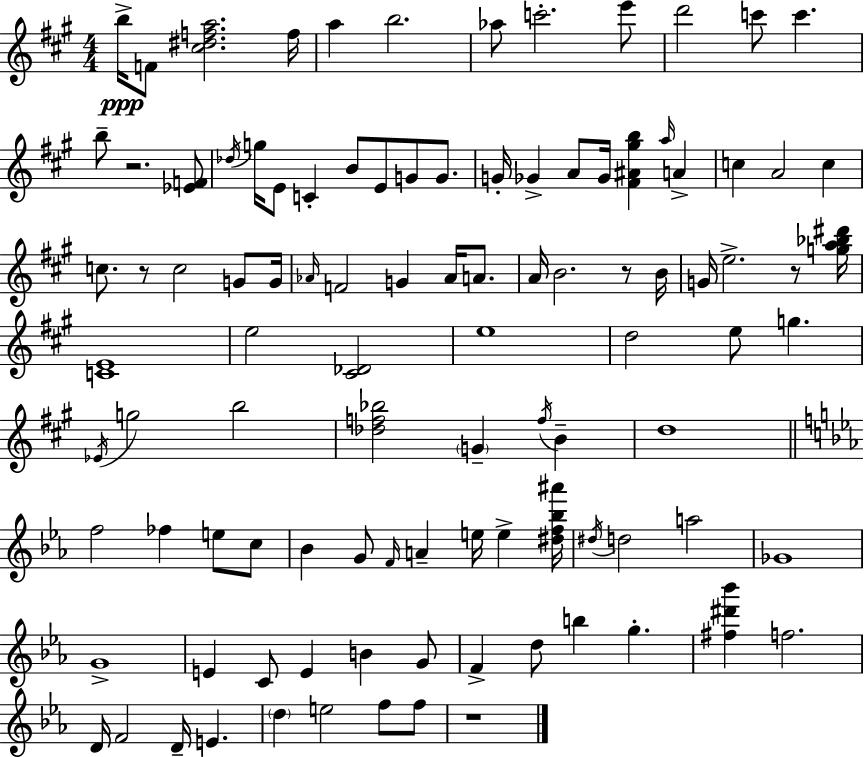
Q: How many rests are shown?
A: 5